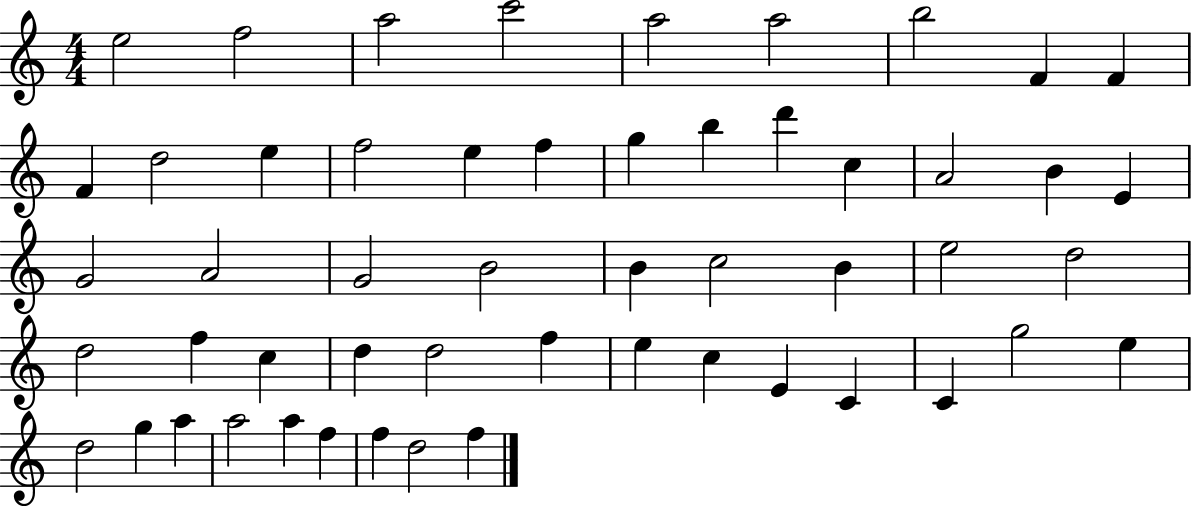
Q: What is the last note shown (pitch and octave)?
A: F5